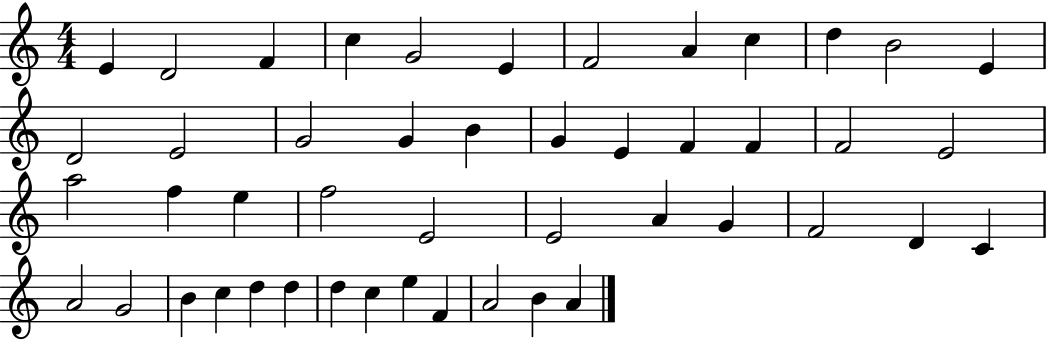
X:1
T:
M:4/4
L:1/8
K:C
E2 D4 F2 | c2 G4 E2 | F4 A2 c2 | d2 B4 E2 |
D4 E4 | G4 G2 B2 | G2 E2 F2 F2 | F4 E4 |
a4 f2 e2 | f4 E4 | E4 A2 G2 | F4 D2 C2 |
A4 G4 | B2 c2 d2 d2 | d2 c2 e2 F2 | A4 B2 A2 |]